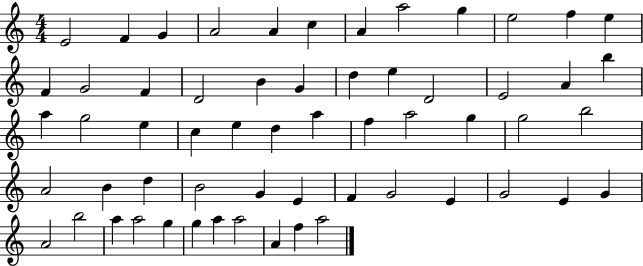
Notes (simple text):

E4/h F4/q G4/q A4/h A4/q C5/q A4/q A5/h G5/q E5/h F5/q E5/q F4/q G4/h F4/q D4/h B4/q G4/q D5/q E5/q D4/h E4/h A4/q B5/q A5/q G5/h E5/q C5/q E5/q D5/q A5/q F5/q A5/h G5/q G5/h B5/h A4/h B4/q D5/q B4/h G4/q E4/q F4/q G4/h E4/q G4/h E4/q G4/q A4/h B5/h A5/q A5/h G5/q G5/q A5/q A5/h A4/q F5/q A5/h